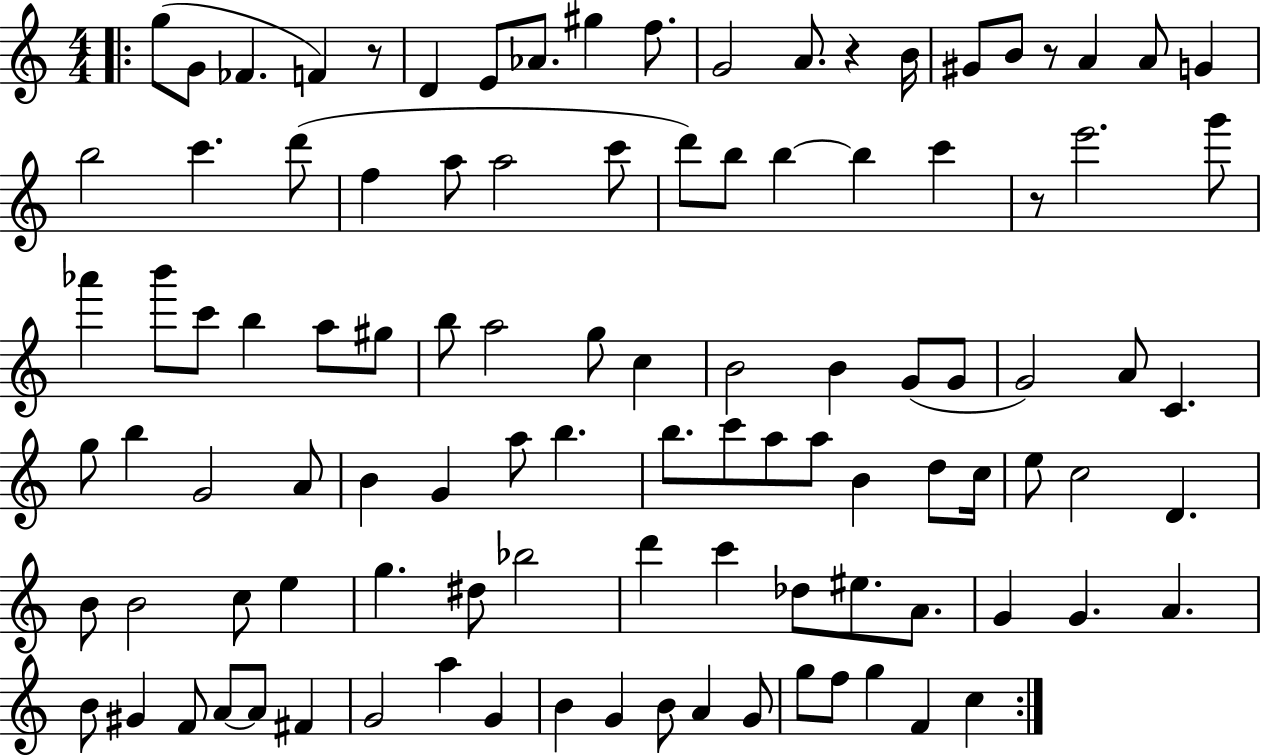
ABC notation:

X:1
T:
M:4/4
L:1/8
K:C
|: (g G _F3 =F2) z | D2 E _A3/2 ^g2 f3/2 | G4 A3/2 z2 B/2 | ^G B z A2 A =G2 |
b4 c'3 (d' | f2 a a4 c' | d') b b2- b2 c'2 | z e'6 g' |
_a'2 b' c' b2 =a ^g | b a4 g c2 | B4 B2 (G G | G4) A C3 |
g b2 G4 A | B2 G2 a b3 | b3/2 c' a a B2 d c/2 | e c4 D3 |
B B4 c e2 | g3 ^d _b4 | d'2 c'2 _d ^e3/2 A3/2 | G2 G3 A3 |
B ^G2 F A- A ^F2 | G4 a2 G2 | B2 G2 B A2 G | g f g2 F2 c2 :|